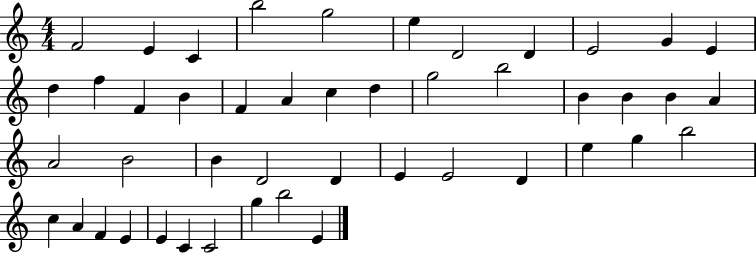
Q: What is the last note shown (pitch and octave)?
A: E4